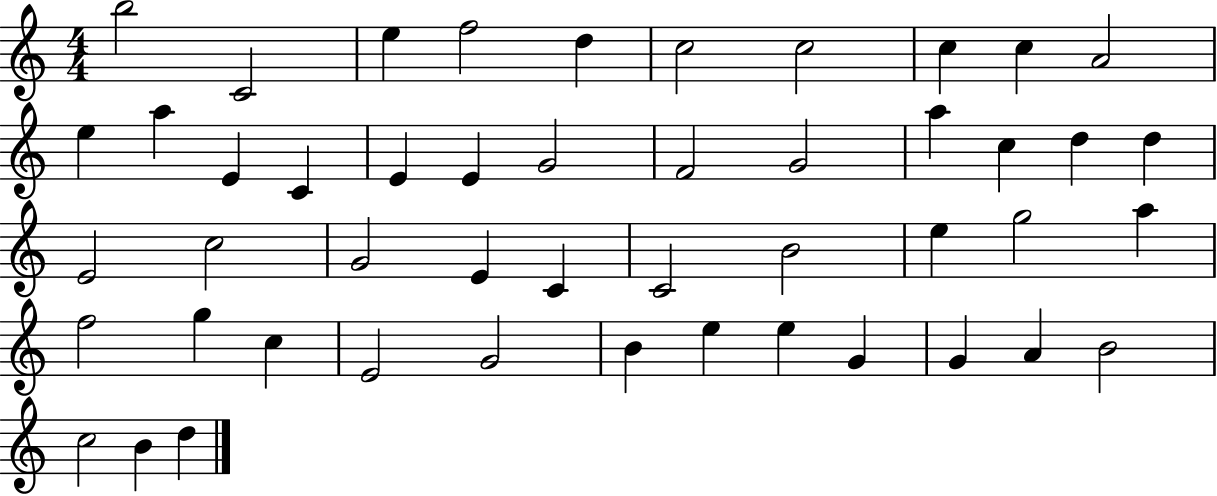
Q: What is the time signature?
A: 4/4